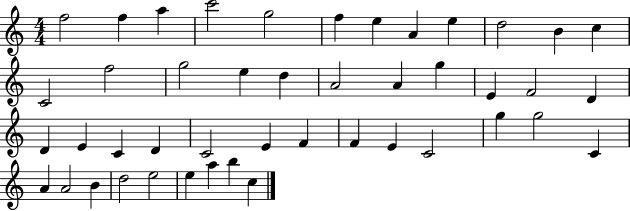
{
  \clef treble
  \numericTimeSignature
  \time 4/4
  \key c \major
  f''2 f''4 a''4 | c'''2 g''2 | f''4 e''4 a'4 e''4 | d''2 b'4 c''4 | \break c'2 f''2 | g''2 e''4 d''4 | a'2 a'4 g''4 | e'4 f'2 d'4 | \break d'4 e'4 c'4 d'4 | c'2 e'4 f'4 | f'4 e'4 c'2 | g''4 g''2 c'4 | \break a'4 a'2 b'4 | d''2 e''2 | e''4 a''4 b''4 c''4 | \bar "|."
}